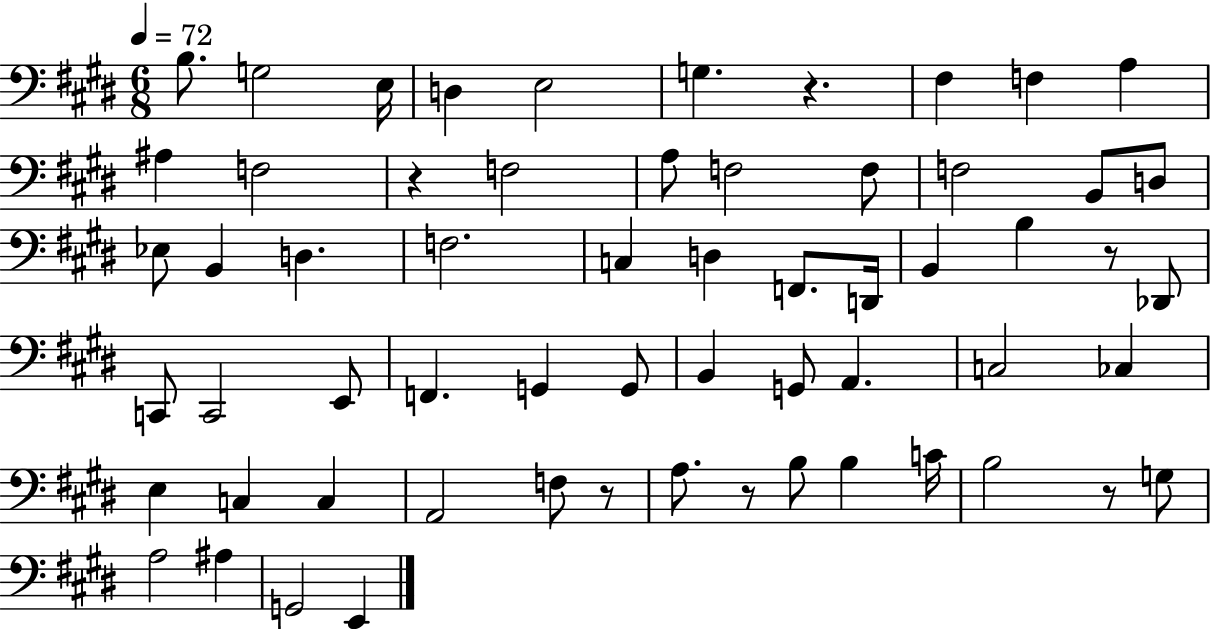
B3/e. G3/h E3/s D3/q E3/h G3/q. R/q. F#3/q F3/q A3/q A#3/q F3/h R/q F3/h A3/e F3/h F3/e F3/h B2/e D3/e Eb3/e B2/q D3/q. F3/h. C3/q D3/q F2/e. D2/s B2/q B3/q R/e Db2/e C2/e C2/h E2/e F2/q. G2/q G2/e B2/q G2/e A2/q. C3/h Cb3/q E3/q C3/q C3/q A2/h F3/e R/e A3/e. R/e B3/e B3/q C4/s B3/h R/e G3/e A3/h A#3/q G2/h E2/q